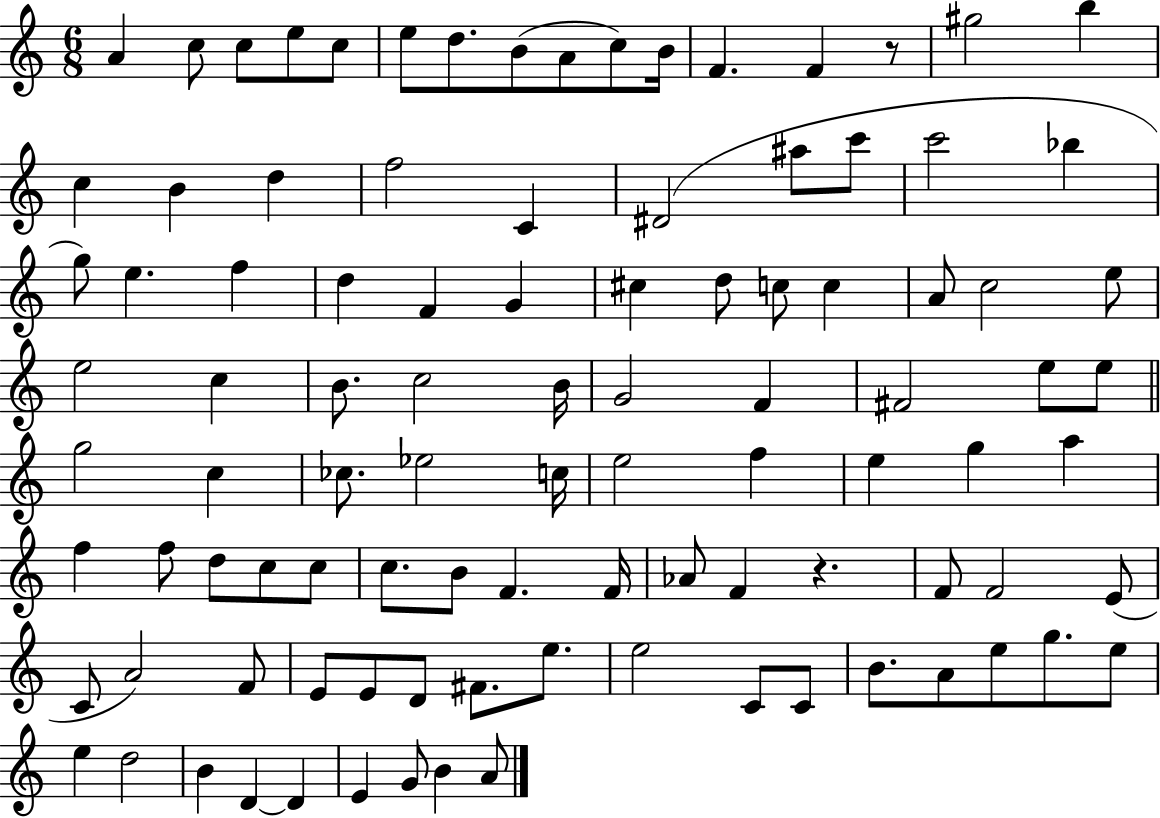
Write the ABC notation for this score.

X:1
T:
M:6/8
L:1/8
K:C
A2 c c e c | e d3/2 (B A c) B/2 | F3 F2 z | ^g4 b2 |
c2 B2 d2 | f4 C2 | (^D4 ^a c' | c'4 _b2 |
g) e3 f2 | d2 F2 G2 | ^c2 d =c =c2 | A c4 e |
e4 c2 | B3/2 c4 B/2 | G4 F2 | ^F4 e e ||
K:Am
g4 c2 | _c3/2 _e4 =c/2 | e4 f2 | e2 g2 a2 |
f2 f d c c | c3/2 B F3 F/2 | _A F2 z3 | F F4 (E |
C A4) F | E E D ^F3/2 e3/2 | e4 C C | B3/2 A e g3/2 e |
e2 d4 | B2 D2- D2 | E2 G B2 A |]